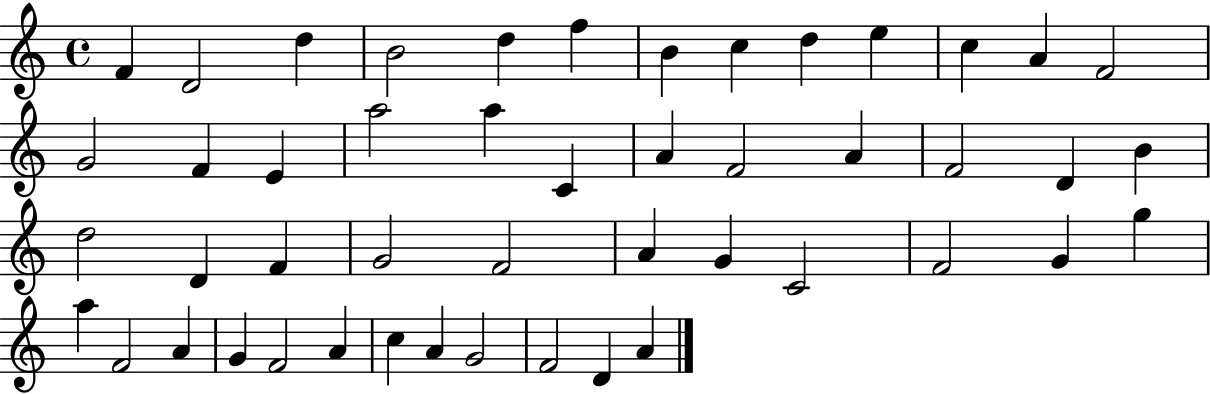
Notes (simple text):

F4/q D4/h D5/q B4/h D5/q F5/q B4/q C5/q D5/q E5/q C5/q A4/q F4/h G4/h F4/q E4/q A5/h A5/q C4/q A4/q F4/h A4/q F4/h D4/q B4/q D5/h D4/q F4/q G4/h F4/h A4/q G4/q C4/h F4/h G4/q G5/q A5/q F4/h A4/q G4/q F4/h A4/q C5/q A4/q G4/h F4/h D4/q A4/q